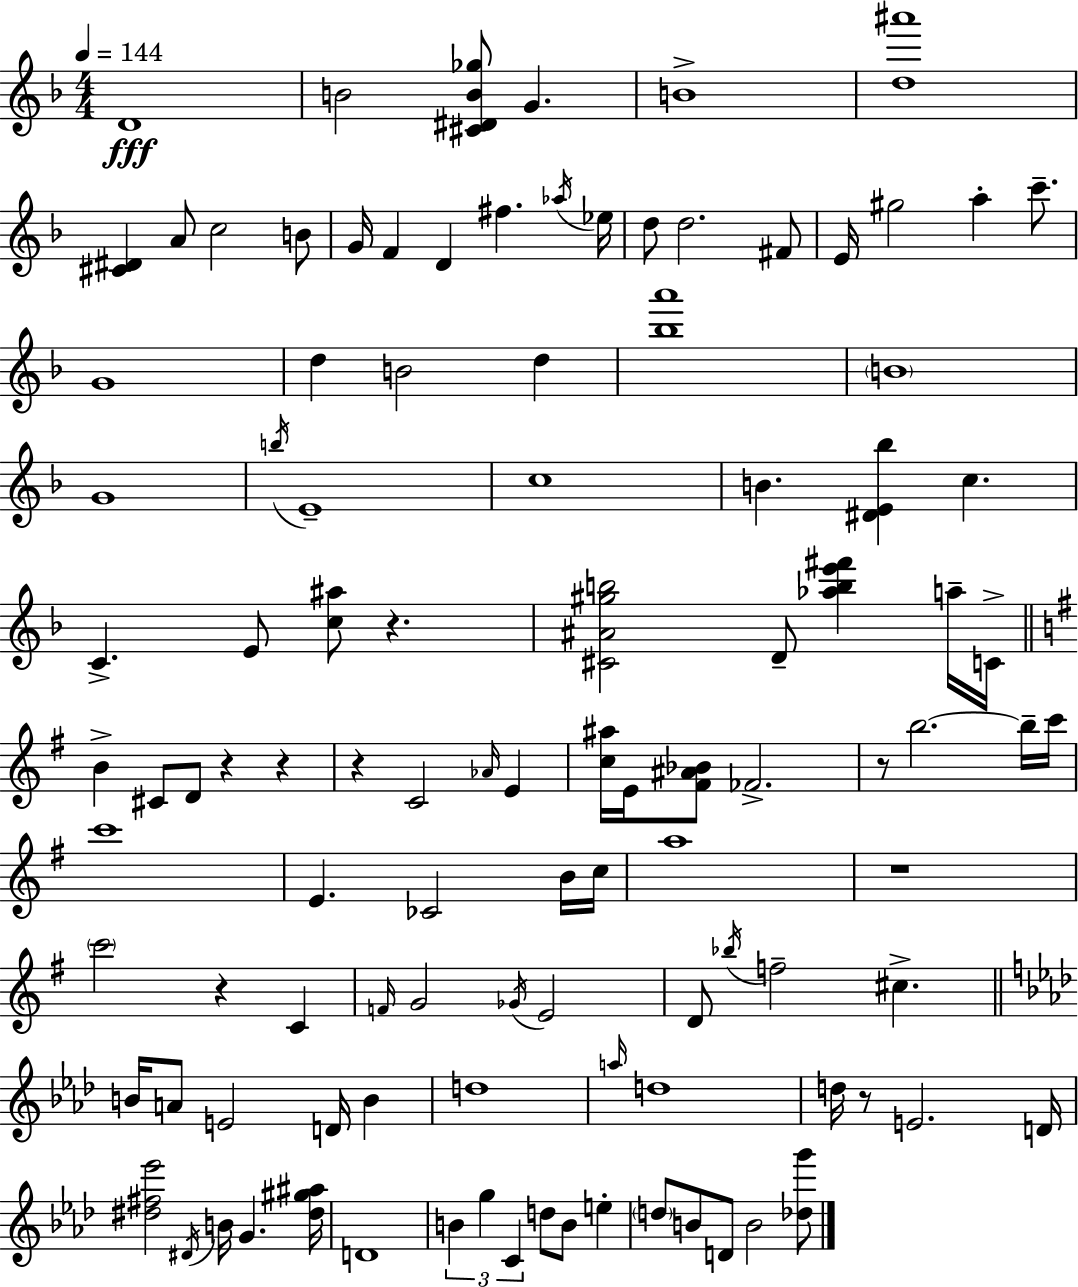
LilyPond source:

{
  \clef treble
  \numericTimeSignature
  \time 4/4
  \key d \minor
  \tempo 4 = 144
  d'1\fff | b'2 <cis' dis' b' ges''>8 g'4. | b'1-> | <d'' ais'''>1 | \break <cis' dis'>4 a'8 c''2 b'8 | g'16 f'4 d'4 fis''4. \acciaccatura { aes''16 } ees''16 | d''8 d''2. fis'8 | e'16 gis''2 a''4-. c'''8.-- | \break g'1 | d''4 b'2 d''4 | <bes'' a'''>1 | \parenthesize b'1 | \break g'1 | \acciaccatura { b''16 } e'1-- | c''1 | b'4. <dis' e' bes''>4 c''4. | \break c'4.-> e'8 <c'' ais''>8 r4. | <cis' ais' gis'' b''>2 d'8-- <aes'' b'' e''' fis'''>4 a''16-- c'16-> | \bar "||" \break \key e \minor b'4-> cis'8 d'8 r4 r4 | r4 c'2 \grace { aes'16 } e'4 | <c'' ais''>16 e'16 <fis' ais' bes'>8 fes'2.-> | r8 b''2.~ b''16-- c'''16 | \break c'''1 | e'4. ces'2 b'16 c''16 | a''1 | r1 | \break \parenthesize c'''2 r4 c'4 | \grace { f'16 } g'2 \acciaccatura { ges'16 } e'2 | d'8 \acciaccatura { bes''16 } f''2-- cis''4.-> | \bar "||" \break \key f \minor b'16 a'8 e'2 d'16 b'4 | d''1 | \grace { a''16 } d''1 | d''16 r8 e'2. d'16 | \break <dis'' fis'' ees'''>2 \acciaccatura { dis'16 } b'16 g'4. <dis'' gis'' ais''>16 | d'1 | \tuplet 3/2 { b'4 g''4 c'4 } d''8 b'8 e''4-. | \parenthesize d''8 b'8 d'8 b'2 <des'' g'''>8 | \break \bar "|."
}